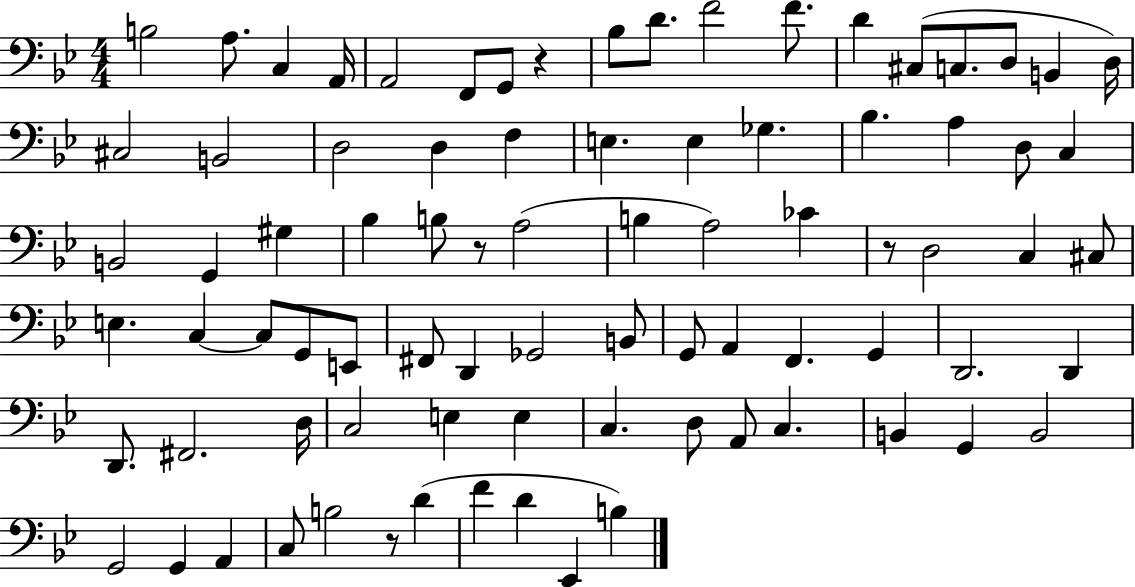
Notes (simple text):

B3/h A3/e. C3/q A2/s A2/h F2/e G2/e R/q Bb3/e D4/e. F4/h F4/e. D4/q C#3/e C3/e. D3/e B2/q D3/s C#3/h B2/h D3/h D3/q F3/q E3/q. E3/q Gb3/q. Bb3/q. A3/q D3/e C3/q B2/h G2/q G#3/q Bb3/q B3/e R/e A3/h B3/q A3/h Cb4/q R/e D3/h C3/q C#3/e E3/q. C3/q C3/e G2/e E2/e F#2/e D2/q Gb2/h B2/e G2/e A2/q F2/q. G2/q D2/h. D2/q D2/e. F#2/h. D3/s C3/h E3/q E3/q C3/q. D3/e A2/e C3/q. B2/q G2/q B2/h G2/h G2/q A2/q C3/e B3/h R/e D4/q F4/q D4/q Eb2/q B3/q